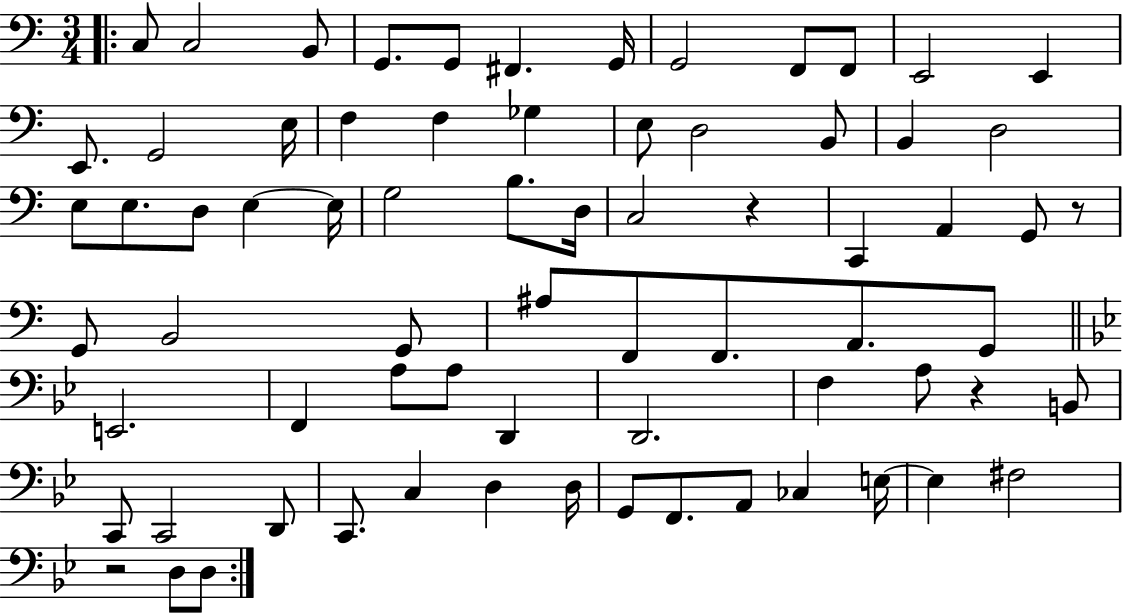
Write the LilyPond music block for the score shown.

{
  \clef bass
  \numericTimeSignature
  \time 3/4
  \key c \major
  \repeat volta 2 { \bar ".|:" c8 c2 b,8 | g,8. g,8 fis,4. g,16 | g,2 f,8 f,8 | e,2 e,4 | \break e,8. g,2 e16 | f4 f4 ges4 | e8 d2 b,8 | b,4 d2 | \break e8 e8. d8 e4~ e16 | g2 b8. d16 | c2 r4 | c,4 a,4 g,8 r8 | \break g,8 b,2 g,8 | ais8 f,8 f,8. a,8. g,8 | \bar "||" \break \key g \minor e,2. | f,4 a8 a8 d,4 | d,2. | f4 a8 r4 b,8 | \break c,8 c,2 d,8 | c,8. c4 d4 d16 | g,8 f,8. a,8 ces4 e16~ | e4 fis2 | \break r2 d8 d8 | }
}